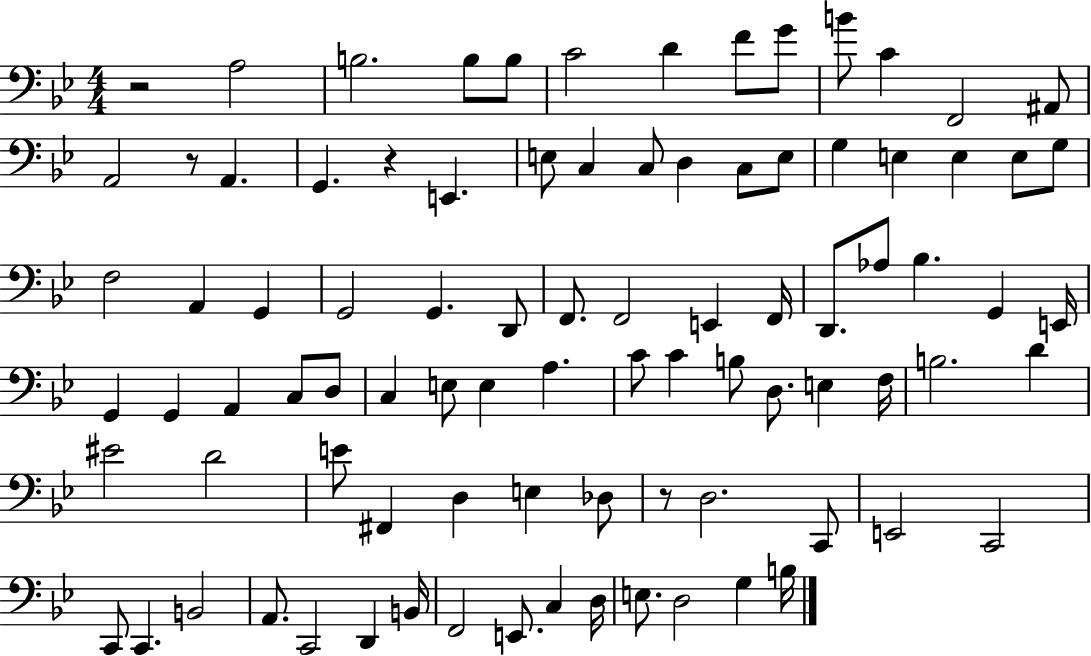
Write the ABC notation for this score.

X:1
T:
M:4/4
L:1/8
K:Bb clef=bass
z4 A,4 | =B,6 =B, =B, | C4 D2 F G | =B C2 F,,4 ^A,, |
A,,4 z A,,3 | G,,3 z2 =E,,3 | =E, C,2 C, D,2 C, =E, | G,2 =E,2 =E,2 =E, G, |
F,4 A,,2 G,,2 | G,,4 G,,3 D,, | F,,3/2 F,,4 =E,,2 F,,/2 | D,,3/2 _A, B,3 G,,2 =E,,/2 |
G,,2 G,,2 A,,2 C, D, | C,2 =E, =E,2 A,3 | C C2 =B, D,3/2 =E,2 F,/2 | =B,6 D2 |
^E4 D4 | =E ^F,,2 D,2 =E,2 _D, | z D,6 C,, | =E,,4 C,,4 |
C,, C,,3 =B,,4 | A,,3/2 C,,4 D,,2 =B,,/2 | F,,4 =E,,3/2 C,2 D,/2 | =E,3/2 D,4 G,2 =B,/2 |]